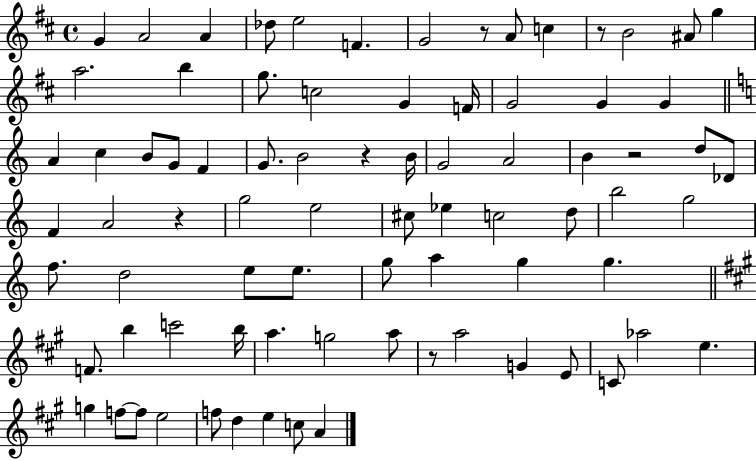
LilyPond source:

{
  \clef treble
  \time 4/4
  \defaultTimeSignature
  \key d \major
  g'4 a'2 a'4 | des''8 e''2 f'4. | g'2 r8 a'8 c''4 | r8 b'2 ais'8 g''4 | \break a''2. b''4 | g''8. c''2 g'4 f'16 | g'2 g'4 g'4 | \bar "||" \break \key a \minor a'4 c''4 b'8 g'8 f'4 | g'8. b'2 r4 b'16 | g'2 a'2 | b'4 r2 d''8 des'8 | \break f'4 a'2 r4 | g''2 e''2 | cis''8 ees''4 c''2 d''8 | b''2 g''2 | \break f''8. d''2 e''8 e''8. | g''8 a''4 g''4 g''4. | \bar "||" \break \key a \major f'8. b''4 c'''2 b''16 | a''4. g''2 a''8 | r8 a''2 g'4 e'8 | c'8 aes''2 e''4. | \break g''4 f''8~ f''8 e''2 | f''8 d''4 e''4 c''8 a'4 | \bar "|."
}